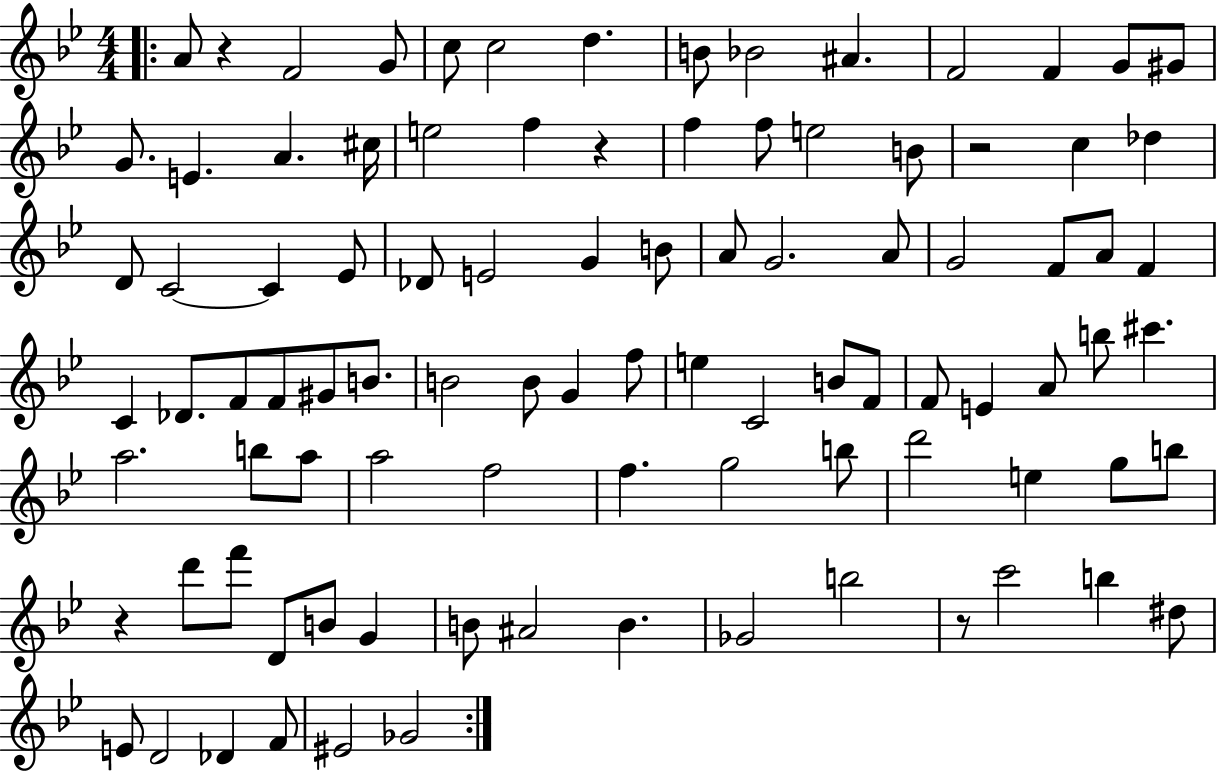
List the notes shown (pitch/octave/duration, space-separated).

A4/e R/q F4/h G4/e C5/e C5/h D5/q. B4/e Bb4/h A#4/q. F4/h F4/q G4/e G#4/e G4/e. E4/q. A4/q. C#5/s E5/h F5/q R/q F5/q F5/e E5/h B4/e R/h C5/q Db5/q D4/e C4/h C4/q Eb4/e Db4/e E4/h G4/q B4/e A4/e G4/h. A4/e G4/h F4/e A4/e F4/q C4/q Db4/e. F4/e F4/e G#4/e B4/e. B4/h B4/e G4/q F5/e E5/q C4/h B4/e F4/e F4/e E4/q A4/e B5/e C#6/q. A5/h. B5/e A5/e A5/h F5/h F5/q. G5/h B5/e D6/h E5/q G5/e B5/e R/q D6/e F6/e D4/e B4/e G4/q B4/e A#4/h B4/q. Gb4/h B5/h R/e C6/h B5/q D#5/e E4/e D4/h Db4/q F4/e E#4/h Gb4/h